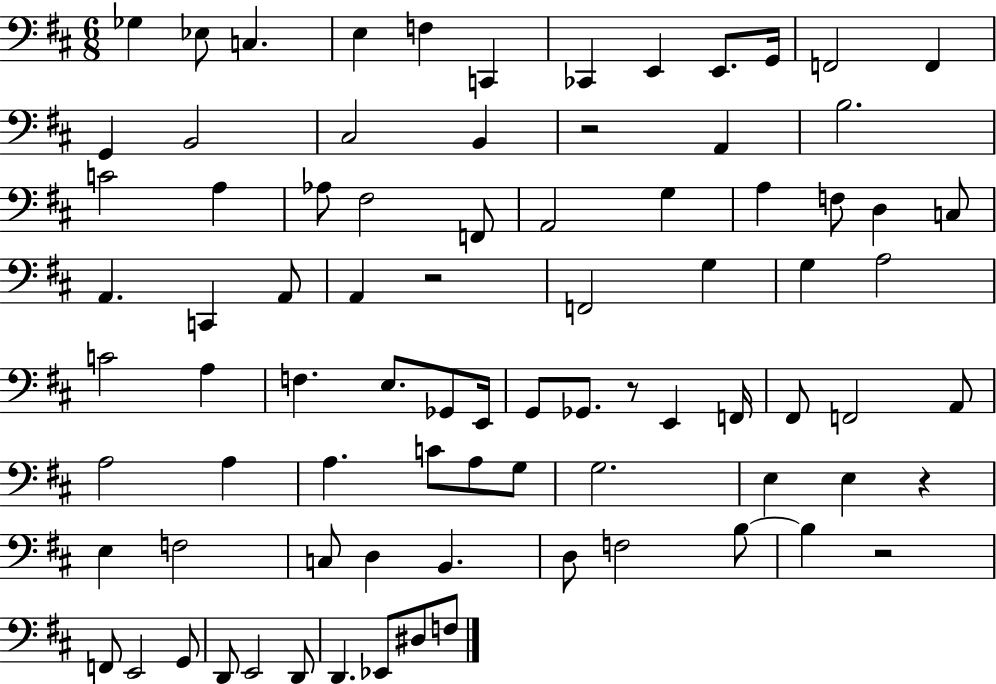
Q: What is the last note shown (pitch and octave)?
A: F3